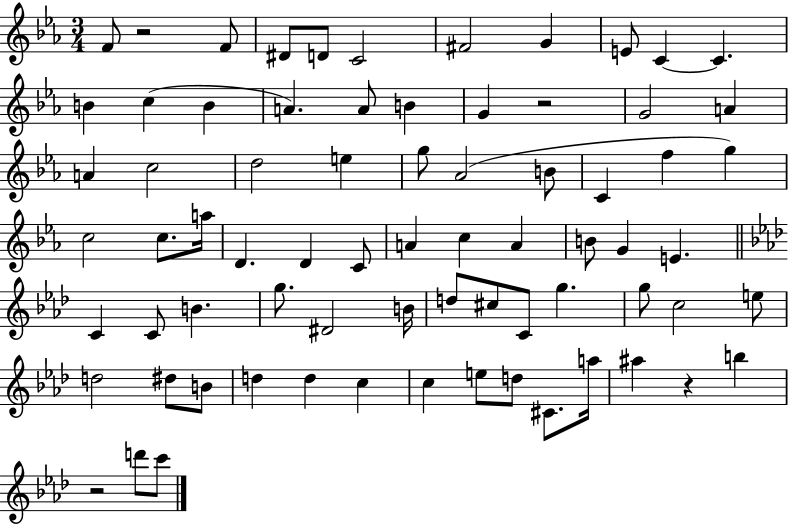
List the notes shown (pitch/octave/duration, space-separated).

F4/e R/h F4/e D#4/e D4/e C4/h F#4/h G4/q E4/e C4/q C4/q. B4/q C5/q B4/q A4/q. A4/e B4/q G4/q R/h G4/h A4/q A4/q C5/h D5/h E5/q G5/e Ab4/h B4/e C4/q F5/q G5/q C5/h C5/e. A5/s D4/q. D4/q C4/e A4/q C5/q A4/q B4/e G4/q E4/q. C4/q C4/e B4/q. G5/e. D#4/h B4/s D5/e C#5/e C4/e G5/q. G5/e C5/h E5/e D5/h D#5/e B4/e D5/q D5/q C5/q C5/q E5/e D5/e C#4/e. A5/s A#5/q R/q B5/q R/h D6/e C6/e